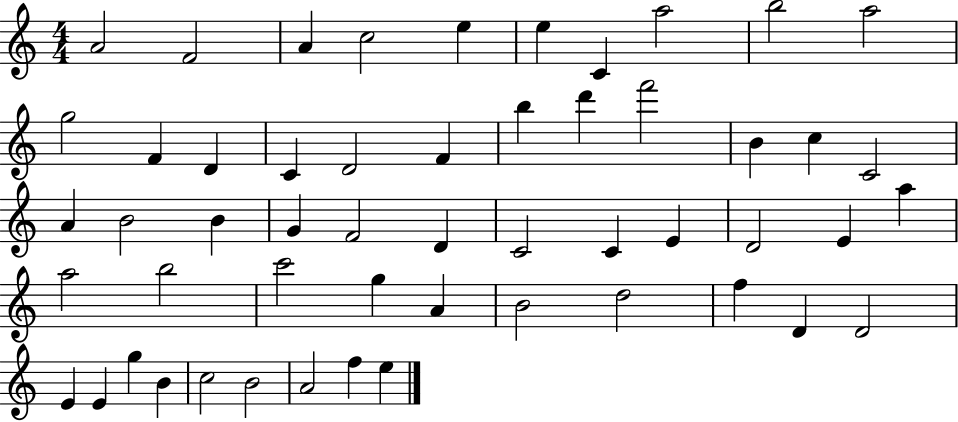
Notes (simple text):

A4/h F4/h A4/q C5/h E5/q E5/q C4/q A5/h B5/h A5/h G5/h F4/q D4/q C4/q D4/h F4/q B5/q D6/q F6/h B4/q C5/q C4/h A4/q B4/h B4/q G4/q F4/h D4/q C4/h C4/q E4/q D4/h E4/q A5/q A5/h B5/h C6/h G5/q A4/q B4/h D5/h F5/q D4/q D4/h E4/q E4/q G5/q B4/q C5/h B4/h A4/h F5/q E5/q